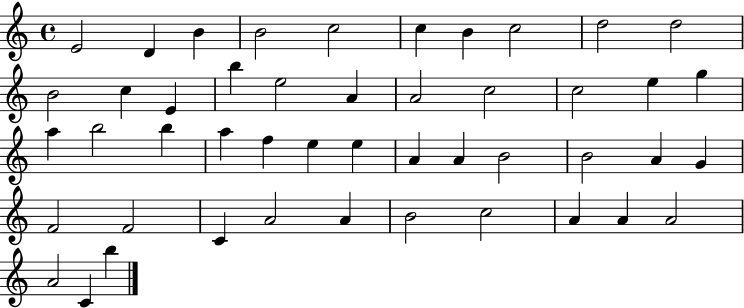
E4/h D4/q B4/q B4/h C5/h C5/q B4/q C5/h D5/h D5/h B4/h C5/q E4/q B5/q E5/h A4/q A4/h C5/h C5/h E5/q G5/q A5/q B5/h B5/q A5/q F5/q E5/q E5/q A4/q A4/q B4/h B4/h A4/q G4/q F4/h F4/h C4/q A4/h A4/q B4/h C5/h A4/q A4/q A4/h A4/h C4/q B5/q